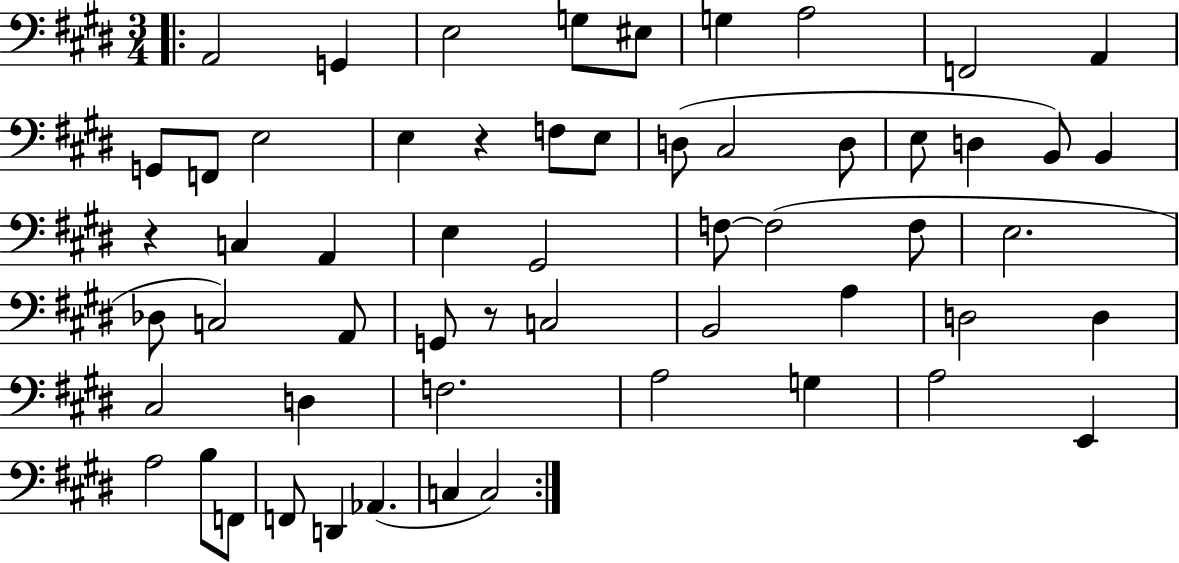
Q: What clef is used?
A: bass